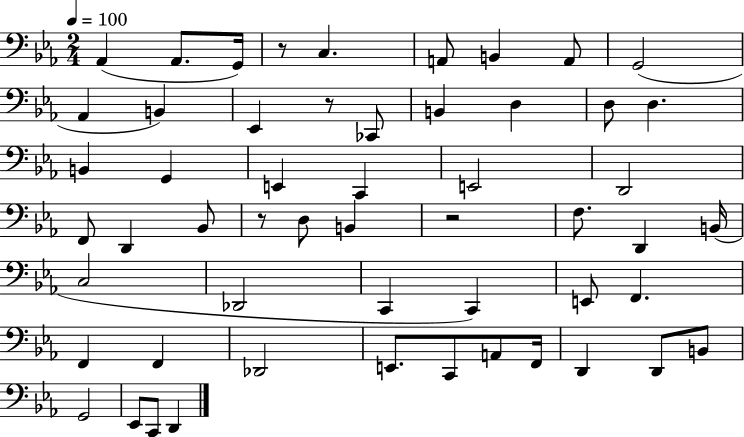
Ab2/q Ab2/e. G2/s R/e C3/q. A2/e B2/q A2/e G2/h Ab2/q B2/q Eb2/q R/e Cb2/e B2/q D3/q D3/e D3/q. B2/q G2/q E2/q C2/q E2/h D2/h F2/e D2/q Bb2/e R/e D3/e B2/q R/h F3/e. D2/q B2/s C3/h Db2/h C2/q C2/q E2/e F2/q. F2/q F2/q Db2/h E2/e. C2/e A2/e F2/s D2/q D2/e B2/e G2/h Eb2/e C2/e D2/q